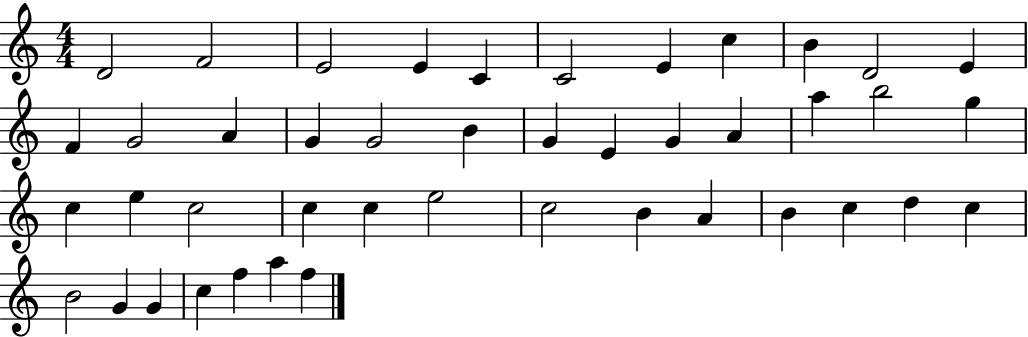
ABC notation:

X:1
T:
M:4/4
L:1/8
K:C
D4 F4 | E4 E2 C2 | C4 E2 c2 | B2 D4 E2 |
F2 G4 A2 | G2 G4 B2 | G2 E2 G2 A2 | a2 b4 g2 |
c2 e2 c4 | c2 c2 e4 | c4 B2 A2 | B2 c2 d2 c2 |
B4 G2 G2 | c2 f2 a2 f2 |]